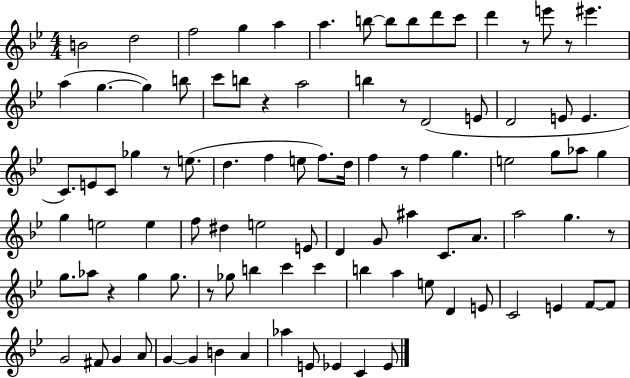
{
  \clef treble
  \numericTimeSignature
  \time 4/4
  \key bes \major
  b'2 d''2 | f''2 g''4 a''4 | a''4. b''8~ b''8 b''8 d'''8 c'''8 | d'''4 r8 e'''8 r8 eis'''4. | \break a''4( g''4.~ g''4) b''8 | c'''8 b''8 r4 a''2 | b''4 r8 d'2( e'8 | d'2 e'8 e'4. | \break c'8.) e'8 c'8 ges''4 r8 e''8.( | d''4. f''4 e''8 f''8.) d''16 | f''4 r8 f''4 g''4. | e''2 g''8 aes''8 g''4 | \break g''4 e''2 e''4 | f''8 dis''4 e''2 e'8 | d'4 g'8 ais''4 c'8. a'8. | a''2 g''4. r8 | \break g''8. aes''8 r4 g''4 g''8. | r8 ges''8 b''4 c'''4 c'''4 | b''4 a''4 e''8 d'4 e'8 | c'2 e'4 f'8~ f'8 | \break g'2 fis'8 g'4 a'8 | g'4~ g'4 b'4 a'4 | aes''4 e'8 ees'4 c'4 ees'8 | \bar "|."
}